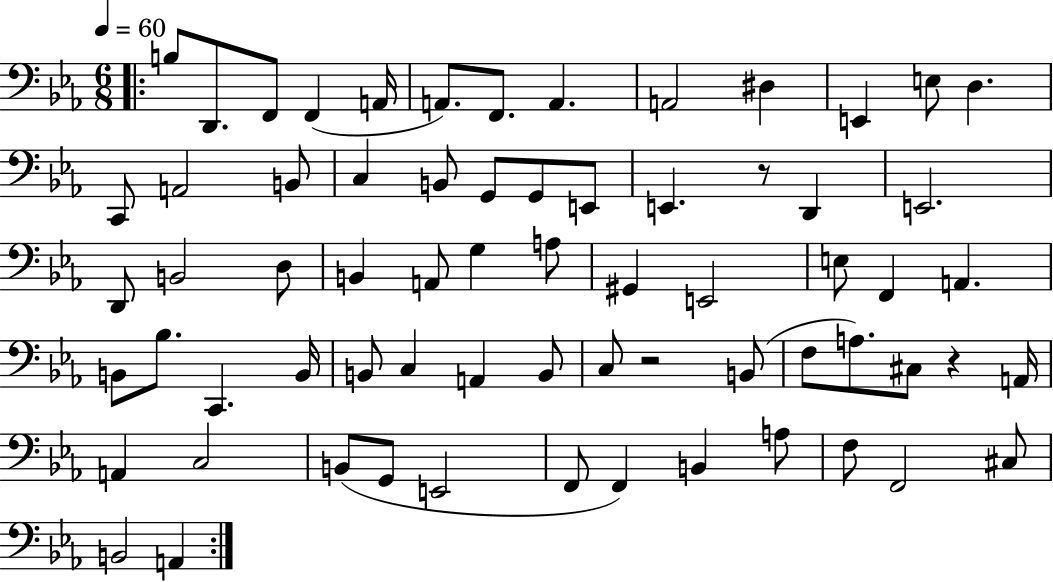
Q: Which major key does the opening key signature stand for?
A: Eb major